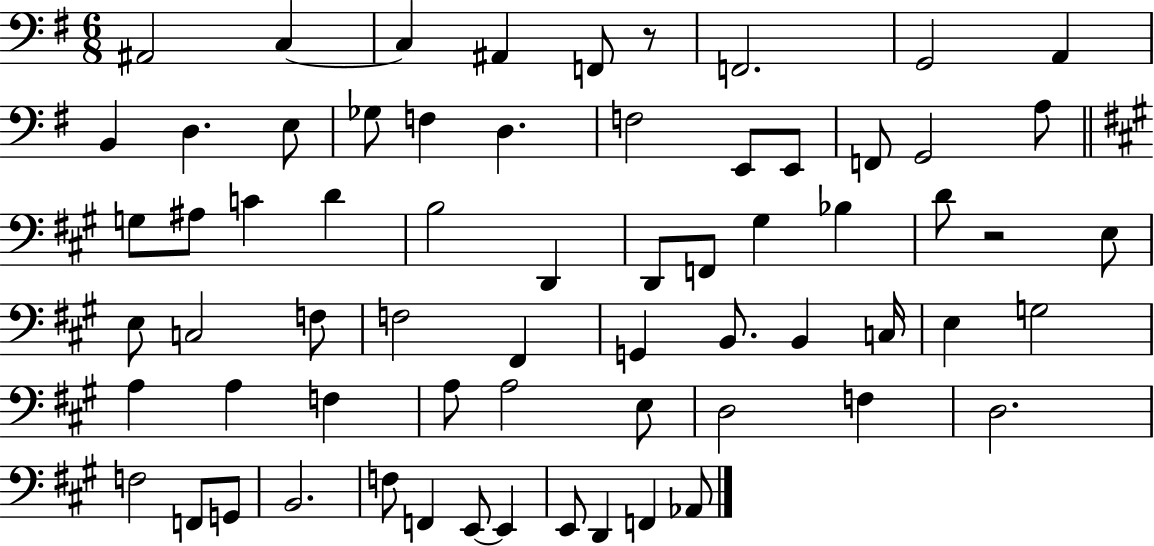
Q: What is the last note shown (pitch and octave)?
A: Ab2